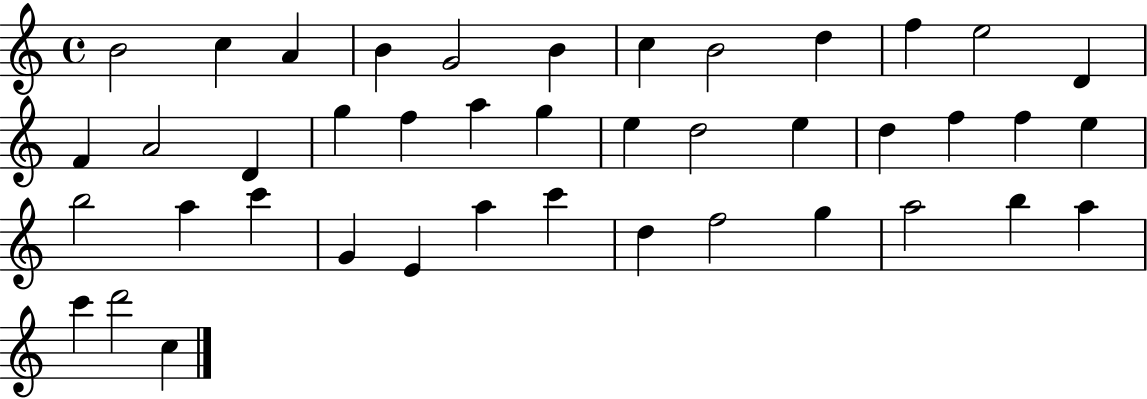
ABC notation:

X:1
T:
M:C
L:1/8
K:C
B4 c2 A2 | B2 G4 B2 | c2 B4 d2 | f2 e4 D2 |
F2 A4 D2 | g2 f2 a2 g2 | e2 d4 e2 | d2 f2 f2 e2 |
b4 a2 c'2 | G2 E2 a2 c'2 | d2 f4 g2 | a4 b2 a2 |
c'2 d'4 c2 |]